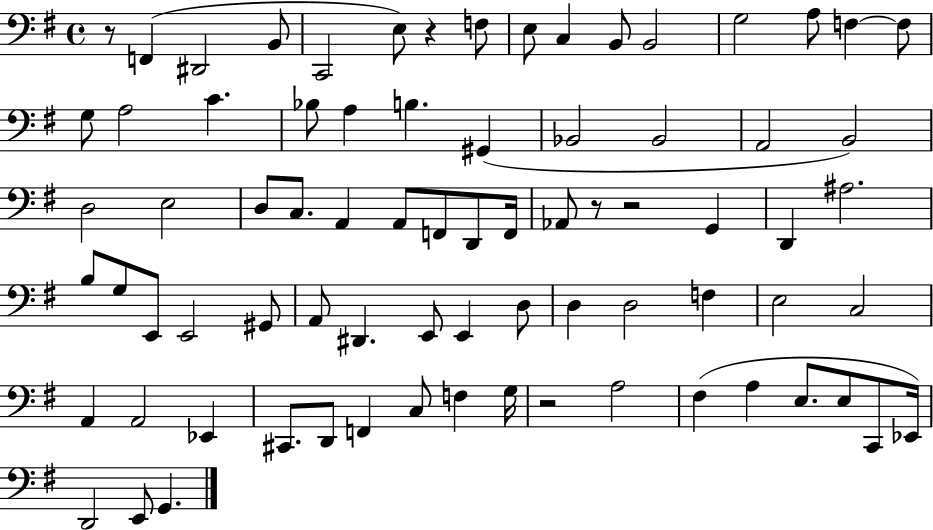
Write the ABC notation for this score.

X:1
T:
M:C
L:1/8
K:G clef=bass
z (=F,,2 ^D,,4 B,, | C,,4 E,) z2 =F, | E, C,2 B,, B,,4 | G,4 A, =F,2- =F, |
G, A,4 C3 | _B, A,2 =B,3 (^G,,2 | _B,,4 _B,,4 | A,,4 B,,4) |
D,4 E,4 | D, C,3/2 A,,2 A,, =F,, D,, =F,,/2 | _A,, z z4 G,,2 | D,,2 ^A,6 |
B, G, E,, E,,4 ^G,, | A,, ^D,,3 E,, E,,2 =D, | D,2 D,4 =F,2 | E,4 C,4 |
A,,2 A,,4 _E,,2 | ^C,,3/2 D,, =F,,2 =C, =F,2 G,/2 | z4 A,4 | (F,2 A,2 E,3/2 E, C,, _E,,/2) |
D,,4 E,, G,,3 |]